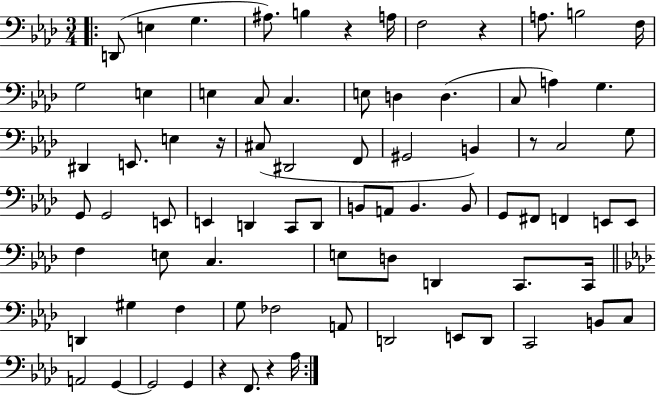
{
  \clef bass
  \numericTimeSignature
  \time 3/4
  \key aes \major
  \repeat volta 2 { \bar ".|:" d,8( e4 g4. | ais8.) b4 r4 a16 | f2 r4 | a8. b2 f16 | \break g2 e4 | e4 c8 c4. | e8 d4 d4.( | c8 a4) g4. | \break dis,4 e,8. e4 r16 | cis8( dis,2 f,8 | gis,2 b,4) | r8 c2 g8 | \break g,8 g,2 e,8 | e,4 d,4 c,8 d,8 | b,8 a,8 b,4. b,8 | g,8 fis,8 f,4 e,8 e,8 | \break f4 e8 c4. | e8 d8 d,4 c,8. c,16 | \bar "||" \break \key aes \major d,4 gis4 f4 | g8 fes2 a,8 | d,2 e,8 d,8 | c,2 b,8 c8 | \break a,2 g,4~ | g,2 g,4 | r4 f,8. r4 aes16 | }
}